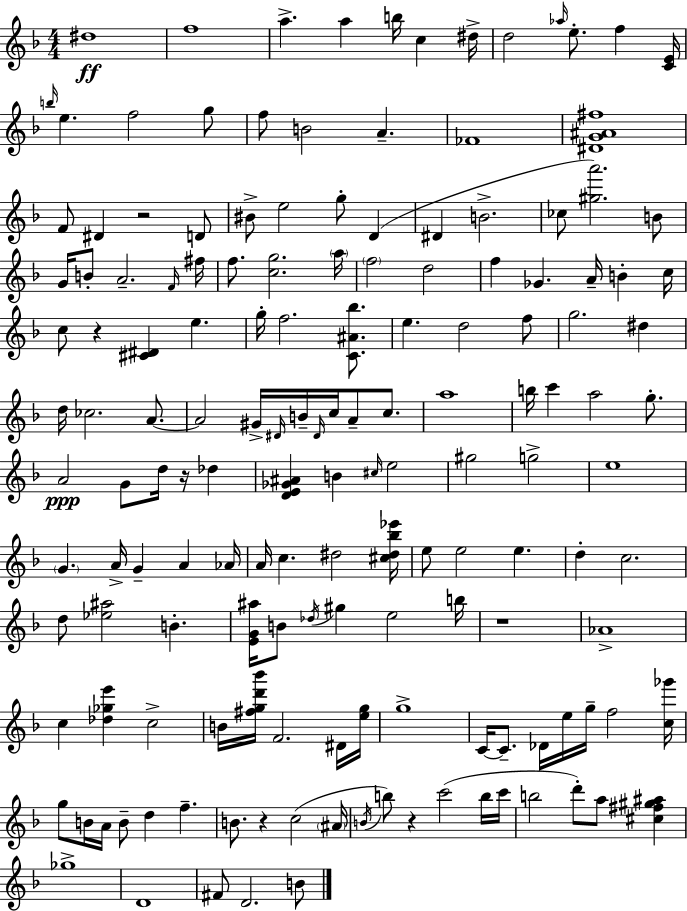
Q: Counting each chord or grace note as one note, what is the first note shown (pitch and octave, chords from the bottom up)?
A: D#5